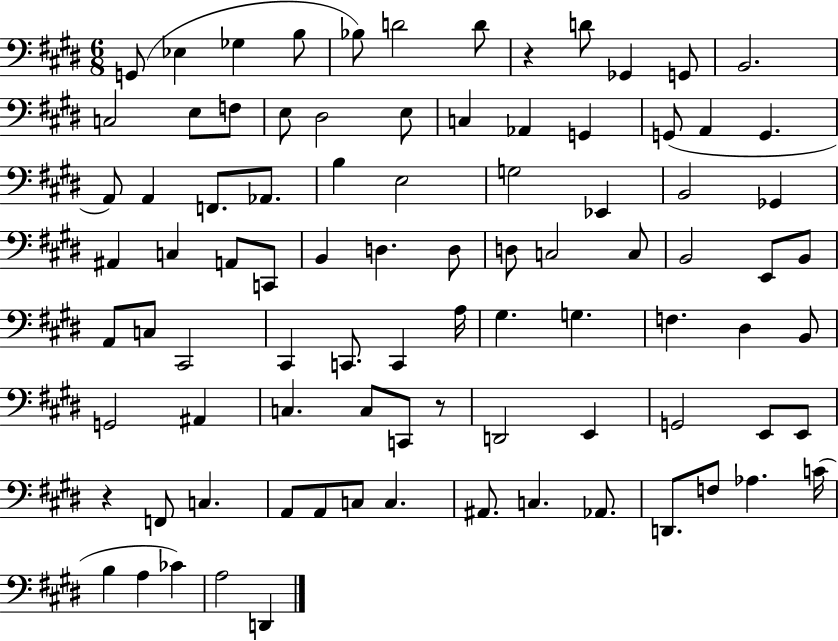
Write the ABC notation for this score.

X:1
T:
M:6/8
L:1/8
K:E clef=bass
(=G,, _E,2 _G,2 B, | _B,) =D4 =D | z2 =D _G,,2 =G,, | B,,6 |
=C,4 E, =F, | E, D,4 E, | =C,2 _A,,2 =G,,2 | (=G,, A,,2 =G,,3 |
A,,) A,,2 =F,,3/2 _A,,3/2 | B,2 E,4 | =G,4 _E,,2 | B,,4 _G,,2 |
^A,,2 =C,2 =A,, =C,, | B,,2 =D,3 =D, | =D, =C,4 =C, | B,,4 E,, B,, |
A,, =C, ^C,,4 | C,,2 =C,,3/2 =C,,2 A,/2 | G,3 =G,3 | =F,3 D,2 B,, |
=G,,4 ^A,,2 | =C,3 =C, =C,, z | =D,,4 E,,2 | =G,,4 E,, E,, |
z2 =F,, =C,3 | A,, A,, =C, =C,3 | ^A,,3/2 =C,3 _A,,3/2 | =D,,3/2 =F, _A,3 (=C/2 |
B,2 A,2 _C2) | A,4 =D,,2 |]